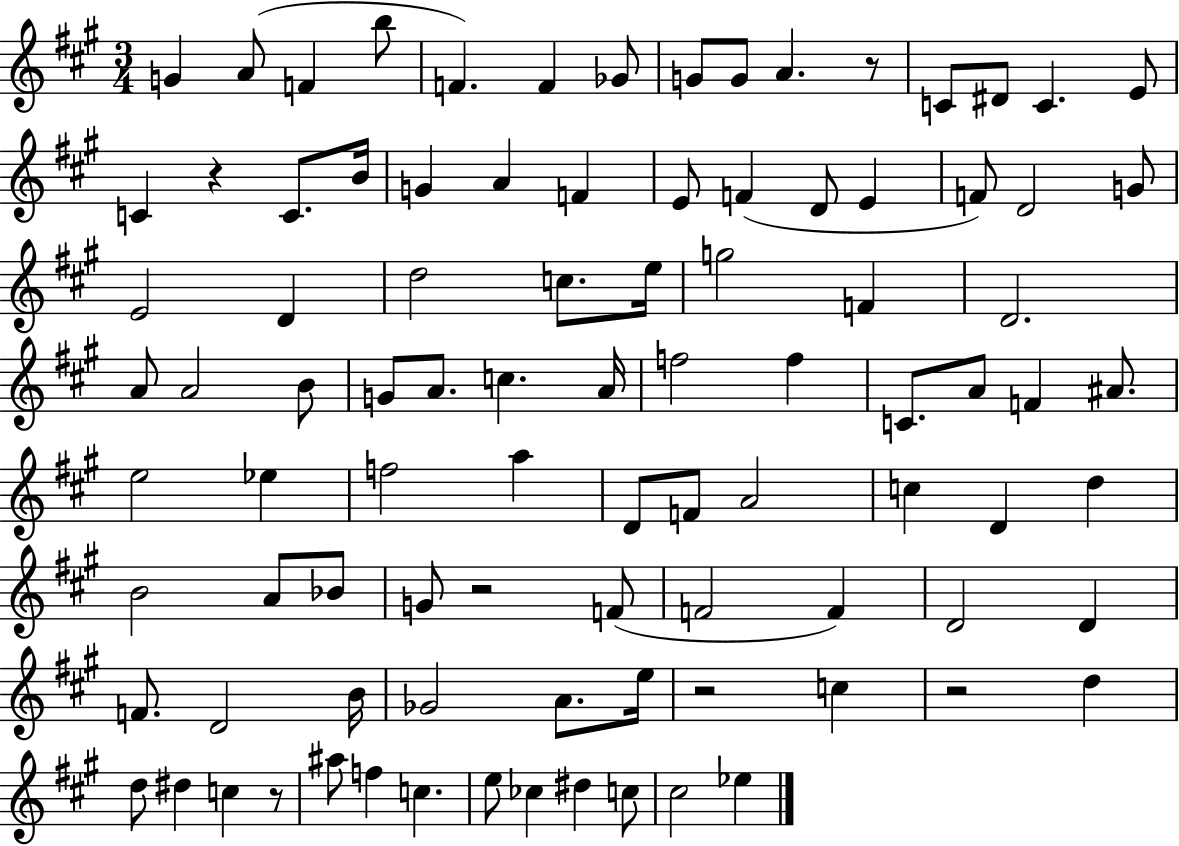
{
  \clef treble
  \numericTimeSignature
  \time 3/4
  \key a \major
  g'4 a'8( f'4 b''8 | f'4.) f'4 ges'8 | g'8 g'8 a'4. r8 | c'8 dis'8 c'4. e'8 | \break c'4 r4 c'8. b'16 | g'4 a'4 f'4 | e'8 f'4( d'8 e'4 | f'8) d'2 g'8 | \break e'2 d'4 | d''2 c''8. e''16 | g''2 f'4 | d'2. | \break a'8 a'2 b'8 | g'8 a'8. c''4. a'16 | f''2 f''4 | c'8. a'8 f'4 ais'8. | \break e''2 ees''4 | f''2 a''4 | d'8 f'8 a'2 | c''4 d'4 d''4 | \break b'2 a'8 bes'8 | g'8 r2 f'8( | f'2 f'4) | d'2 d'4 | \break f'8. d'2 b'16 | ges'2 a'8. e''16 | r2 c''4 | r2 d''4 | \break d''8 dis''4 c''4 r8 | ais''8 f''4 c''4. | e''8 ces''4 dis''4 c''8 | cis''2 ees''4 | \break \bar "|."
}